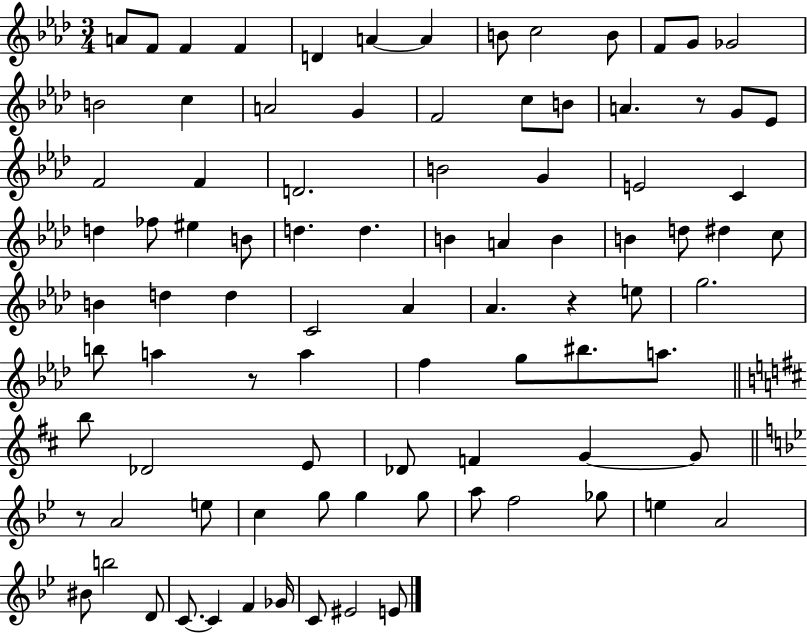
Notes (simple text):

A4/e F4/e F4/q F4/q D4/q A4/q A4/q B4/e C5/h B4/e F4/e G4/e Gb4/h B4/h C5/q A4/h G4/q F4/h C5/e B4/e A4/q. R/e G4/e Eb4/e F4/h F4/q D4/h. B4/h G4/q E4/h C4/q D5/q Fb5/e E#5/q B4/e D5/q. D5/q. B4/q A4/q B4/q B4/q D5/e D#5/q C5/e B4/q D5/q D5/q C4/h Ab4/q Ab4/q. R/q E5/e G5/h. B5/e A5/q R/e A5/q F5/q G5/e B#5/e. A5/e. B5/e Db4/h E4/e Db4/e F4/q G4/q G4/e R/e A4/h E5/e C5/q G5/e G5/q G5/e A5/e F5/h Gb5/e E5/q A4/h B#4/e B5/h D4/e C4/e. C4/q F4/q Gb4/s C4/e E#4/h E4/e